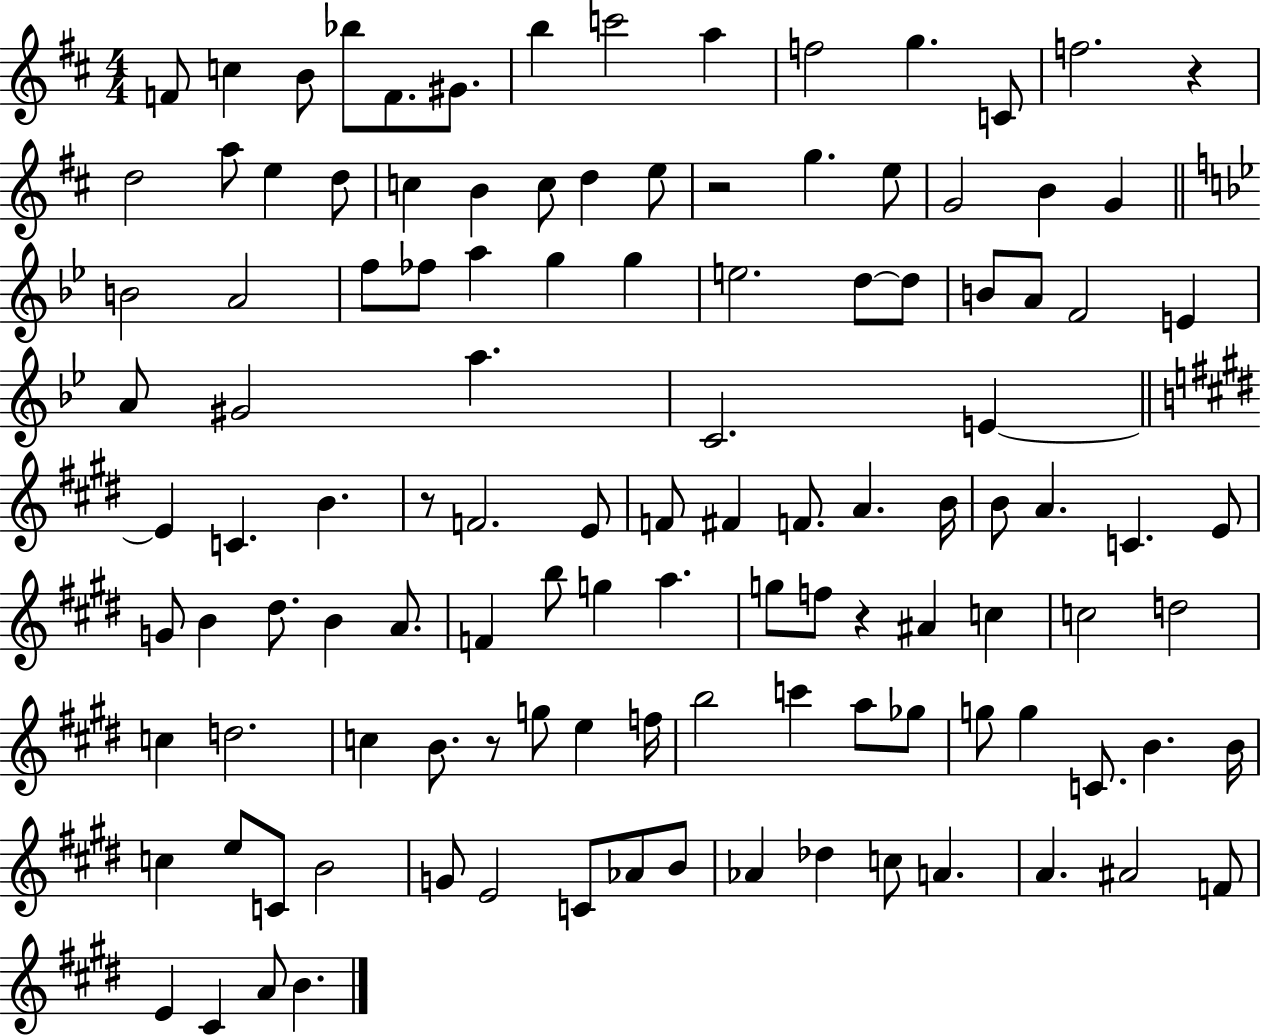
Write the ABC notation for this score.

X:1
T:
M:4/4
L:1/8
K:D
=F =c2 B _b =F3/2 ^G3/2 | b2 =c'4 a2 | =f4 g3 =C | =f6 z2 |
d4 a e2 d | =c2 B2 =c d2 e | z4 g3 e | G4 B2 G2 ||
K:Gm
=B4 A4 | f _f a2 g2 g2 | =e6 d- d | =B A F4 =E2 |
A ^G4 a3 | C6 =E2- ||
K:E
E2 =C3 B3 | z =F6 E | =F ^F2 =F3/2 A3 B/2 | B A3 =C3 E |
=G B2 d3/2 B2 A3/2 | =F2 b =g2 a3 | =g =f z2 ^A2 =c2 | =c4 =d4 |
=c2 =d6 | =c2 B3/2 z =g e2 =f/2 | b4 =c'2 a _g | =g =g2 =C3/2 B3 B/2 |
=c2 e =C B4 | =G E4 =C _A B | _A2 _d2 =c =A3 | A3 ^A4 =F |
E2 C2 A B3 |]